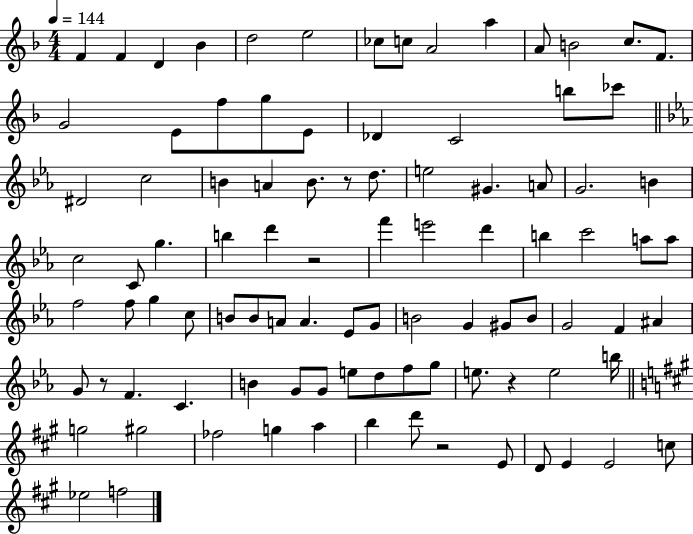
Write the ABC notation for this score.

X:1
T:
M:4/4
L:1/8
Q:1/4=144
K:F
F2 F2 D2 B2 | d4 e4 | _c =c A4 a2 | A =B4 c3/2 F3/2 |
G4 E f g E | _D2 C4 =b _c' ||
K:Eb
^D4 c4 | =B2 =A2 =B3/2 z d3/2 | =e4 ^G3 =A | G6 =B2 |
c4 C g3 | =b2 d'2 z4 | f'2 =e'4 d'2 | =b2 c'4 =a =a |
f4 f g2 c | =B =B =A =A3 E G | =B4 G2 ^G =B | G4 F2 ^A2 |
G z F3 C3 | =B2 G G =e d f g | =e3/2 z2 =e4 =b/2 ||
K:A
=g4 ^g4 | _f4 =g2 a2 | b2 d' z4 E | D E2 E4 =c |
_e4 =f4 |]